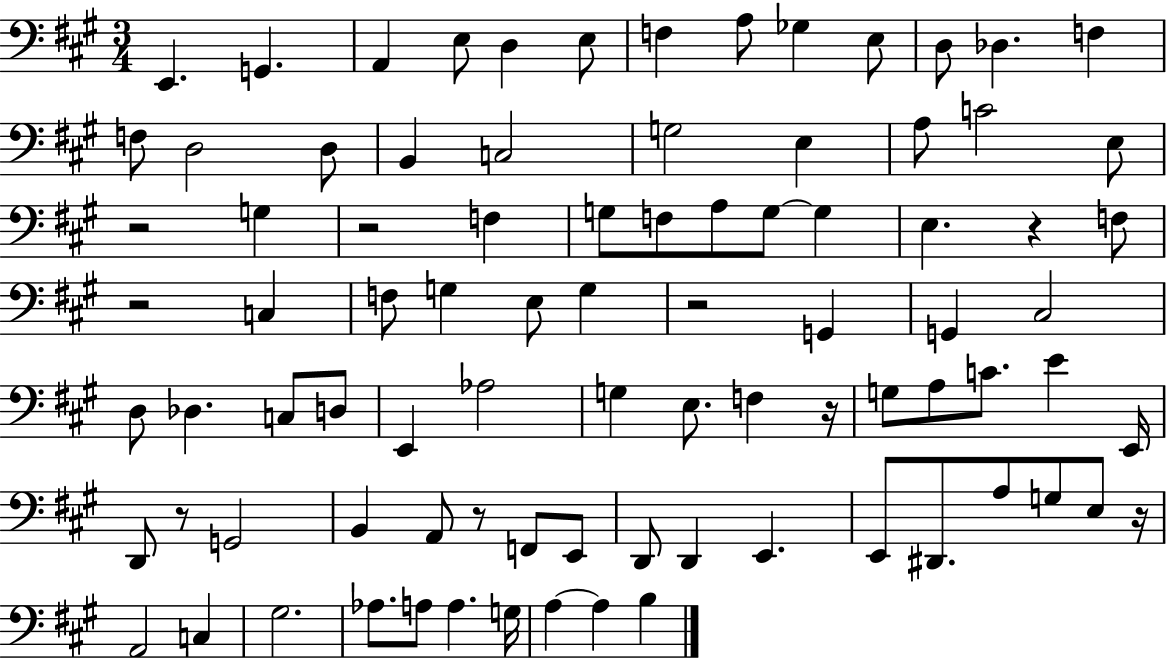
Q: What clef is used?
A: bass